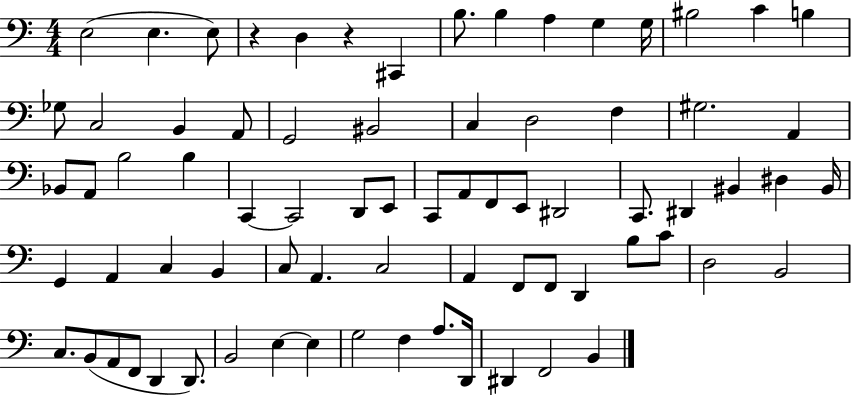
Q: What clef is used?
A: bass